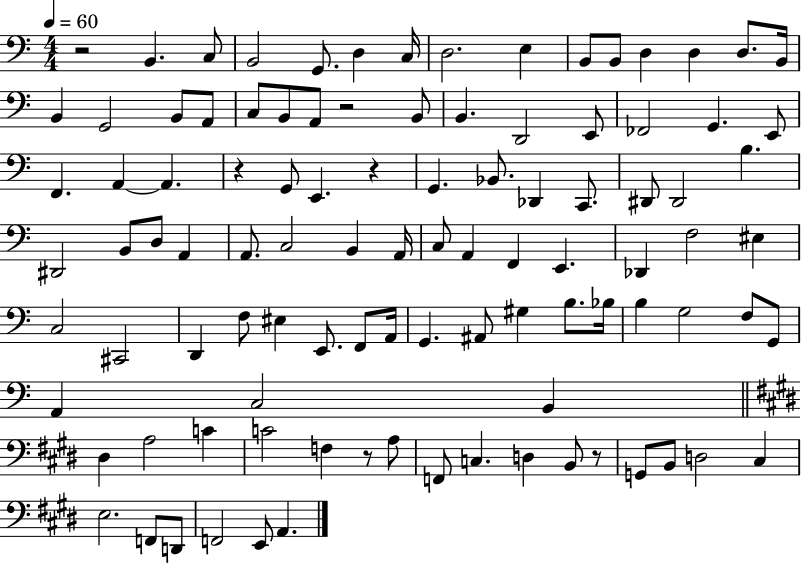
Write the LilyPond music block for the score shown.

{
  \clef bass
  \numericTimeSignature
  \time 4/4
  \key c \major
  \tempo 4 = 60
  r2 b,4. c8 | b,2 g,8. d4 c16 | d2. e4 | b,8 b,8 d4 d4 d8. b,16 | \break b,4 g,2 b,8 a,8 | c8 b,8 a,8 r2 b,8 | b,4. d,2 e,8 | fes,2 g,4. e,8 | \break f,4. a,4~ a,4. | r4 g,8 e,4. r4 | g,4. bes,8. des,4 c,8. | dis,8 dis,2 b4. | \break dis,2 b,8 d8 a,4 | a,8. c2 b,4 a,16 | c8 a,4 f,4 e,4. | des,4 f2 eis4 | \break c2 cis,2 | d,4 f8 eis4 e,8. f,8 a,16 | g,4. ais,8 gis4 b8. bes16 | b4 g2 f8 g,8 | \break a,4 c2 b,4 | \bar "||" \break \key e \major dis4 a2 c'4 | c'2 f4 r8 a8 | f,8 c4. d4 b,8 r8 | g,8 b,8 d2 cis4 | \break e2. f,8 d,8 | f,2 e,8 a,4. | \bar "|."
}